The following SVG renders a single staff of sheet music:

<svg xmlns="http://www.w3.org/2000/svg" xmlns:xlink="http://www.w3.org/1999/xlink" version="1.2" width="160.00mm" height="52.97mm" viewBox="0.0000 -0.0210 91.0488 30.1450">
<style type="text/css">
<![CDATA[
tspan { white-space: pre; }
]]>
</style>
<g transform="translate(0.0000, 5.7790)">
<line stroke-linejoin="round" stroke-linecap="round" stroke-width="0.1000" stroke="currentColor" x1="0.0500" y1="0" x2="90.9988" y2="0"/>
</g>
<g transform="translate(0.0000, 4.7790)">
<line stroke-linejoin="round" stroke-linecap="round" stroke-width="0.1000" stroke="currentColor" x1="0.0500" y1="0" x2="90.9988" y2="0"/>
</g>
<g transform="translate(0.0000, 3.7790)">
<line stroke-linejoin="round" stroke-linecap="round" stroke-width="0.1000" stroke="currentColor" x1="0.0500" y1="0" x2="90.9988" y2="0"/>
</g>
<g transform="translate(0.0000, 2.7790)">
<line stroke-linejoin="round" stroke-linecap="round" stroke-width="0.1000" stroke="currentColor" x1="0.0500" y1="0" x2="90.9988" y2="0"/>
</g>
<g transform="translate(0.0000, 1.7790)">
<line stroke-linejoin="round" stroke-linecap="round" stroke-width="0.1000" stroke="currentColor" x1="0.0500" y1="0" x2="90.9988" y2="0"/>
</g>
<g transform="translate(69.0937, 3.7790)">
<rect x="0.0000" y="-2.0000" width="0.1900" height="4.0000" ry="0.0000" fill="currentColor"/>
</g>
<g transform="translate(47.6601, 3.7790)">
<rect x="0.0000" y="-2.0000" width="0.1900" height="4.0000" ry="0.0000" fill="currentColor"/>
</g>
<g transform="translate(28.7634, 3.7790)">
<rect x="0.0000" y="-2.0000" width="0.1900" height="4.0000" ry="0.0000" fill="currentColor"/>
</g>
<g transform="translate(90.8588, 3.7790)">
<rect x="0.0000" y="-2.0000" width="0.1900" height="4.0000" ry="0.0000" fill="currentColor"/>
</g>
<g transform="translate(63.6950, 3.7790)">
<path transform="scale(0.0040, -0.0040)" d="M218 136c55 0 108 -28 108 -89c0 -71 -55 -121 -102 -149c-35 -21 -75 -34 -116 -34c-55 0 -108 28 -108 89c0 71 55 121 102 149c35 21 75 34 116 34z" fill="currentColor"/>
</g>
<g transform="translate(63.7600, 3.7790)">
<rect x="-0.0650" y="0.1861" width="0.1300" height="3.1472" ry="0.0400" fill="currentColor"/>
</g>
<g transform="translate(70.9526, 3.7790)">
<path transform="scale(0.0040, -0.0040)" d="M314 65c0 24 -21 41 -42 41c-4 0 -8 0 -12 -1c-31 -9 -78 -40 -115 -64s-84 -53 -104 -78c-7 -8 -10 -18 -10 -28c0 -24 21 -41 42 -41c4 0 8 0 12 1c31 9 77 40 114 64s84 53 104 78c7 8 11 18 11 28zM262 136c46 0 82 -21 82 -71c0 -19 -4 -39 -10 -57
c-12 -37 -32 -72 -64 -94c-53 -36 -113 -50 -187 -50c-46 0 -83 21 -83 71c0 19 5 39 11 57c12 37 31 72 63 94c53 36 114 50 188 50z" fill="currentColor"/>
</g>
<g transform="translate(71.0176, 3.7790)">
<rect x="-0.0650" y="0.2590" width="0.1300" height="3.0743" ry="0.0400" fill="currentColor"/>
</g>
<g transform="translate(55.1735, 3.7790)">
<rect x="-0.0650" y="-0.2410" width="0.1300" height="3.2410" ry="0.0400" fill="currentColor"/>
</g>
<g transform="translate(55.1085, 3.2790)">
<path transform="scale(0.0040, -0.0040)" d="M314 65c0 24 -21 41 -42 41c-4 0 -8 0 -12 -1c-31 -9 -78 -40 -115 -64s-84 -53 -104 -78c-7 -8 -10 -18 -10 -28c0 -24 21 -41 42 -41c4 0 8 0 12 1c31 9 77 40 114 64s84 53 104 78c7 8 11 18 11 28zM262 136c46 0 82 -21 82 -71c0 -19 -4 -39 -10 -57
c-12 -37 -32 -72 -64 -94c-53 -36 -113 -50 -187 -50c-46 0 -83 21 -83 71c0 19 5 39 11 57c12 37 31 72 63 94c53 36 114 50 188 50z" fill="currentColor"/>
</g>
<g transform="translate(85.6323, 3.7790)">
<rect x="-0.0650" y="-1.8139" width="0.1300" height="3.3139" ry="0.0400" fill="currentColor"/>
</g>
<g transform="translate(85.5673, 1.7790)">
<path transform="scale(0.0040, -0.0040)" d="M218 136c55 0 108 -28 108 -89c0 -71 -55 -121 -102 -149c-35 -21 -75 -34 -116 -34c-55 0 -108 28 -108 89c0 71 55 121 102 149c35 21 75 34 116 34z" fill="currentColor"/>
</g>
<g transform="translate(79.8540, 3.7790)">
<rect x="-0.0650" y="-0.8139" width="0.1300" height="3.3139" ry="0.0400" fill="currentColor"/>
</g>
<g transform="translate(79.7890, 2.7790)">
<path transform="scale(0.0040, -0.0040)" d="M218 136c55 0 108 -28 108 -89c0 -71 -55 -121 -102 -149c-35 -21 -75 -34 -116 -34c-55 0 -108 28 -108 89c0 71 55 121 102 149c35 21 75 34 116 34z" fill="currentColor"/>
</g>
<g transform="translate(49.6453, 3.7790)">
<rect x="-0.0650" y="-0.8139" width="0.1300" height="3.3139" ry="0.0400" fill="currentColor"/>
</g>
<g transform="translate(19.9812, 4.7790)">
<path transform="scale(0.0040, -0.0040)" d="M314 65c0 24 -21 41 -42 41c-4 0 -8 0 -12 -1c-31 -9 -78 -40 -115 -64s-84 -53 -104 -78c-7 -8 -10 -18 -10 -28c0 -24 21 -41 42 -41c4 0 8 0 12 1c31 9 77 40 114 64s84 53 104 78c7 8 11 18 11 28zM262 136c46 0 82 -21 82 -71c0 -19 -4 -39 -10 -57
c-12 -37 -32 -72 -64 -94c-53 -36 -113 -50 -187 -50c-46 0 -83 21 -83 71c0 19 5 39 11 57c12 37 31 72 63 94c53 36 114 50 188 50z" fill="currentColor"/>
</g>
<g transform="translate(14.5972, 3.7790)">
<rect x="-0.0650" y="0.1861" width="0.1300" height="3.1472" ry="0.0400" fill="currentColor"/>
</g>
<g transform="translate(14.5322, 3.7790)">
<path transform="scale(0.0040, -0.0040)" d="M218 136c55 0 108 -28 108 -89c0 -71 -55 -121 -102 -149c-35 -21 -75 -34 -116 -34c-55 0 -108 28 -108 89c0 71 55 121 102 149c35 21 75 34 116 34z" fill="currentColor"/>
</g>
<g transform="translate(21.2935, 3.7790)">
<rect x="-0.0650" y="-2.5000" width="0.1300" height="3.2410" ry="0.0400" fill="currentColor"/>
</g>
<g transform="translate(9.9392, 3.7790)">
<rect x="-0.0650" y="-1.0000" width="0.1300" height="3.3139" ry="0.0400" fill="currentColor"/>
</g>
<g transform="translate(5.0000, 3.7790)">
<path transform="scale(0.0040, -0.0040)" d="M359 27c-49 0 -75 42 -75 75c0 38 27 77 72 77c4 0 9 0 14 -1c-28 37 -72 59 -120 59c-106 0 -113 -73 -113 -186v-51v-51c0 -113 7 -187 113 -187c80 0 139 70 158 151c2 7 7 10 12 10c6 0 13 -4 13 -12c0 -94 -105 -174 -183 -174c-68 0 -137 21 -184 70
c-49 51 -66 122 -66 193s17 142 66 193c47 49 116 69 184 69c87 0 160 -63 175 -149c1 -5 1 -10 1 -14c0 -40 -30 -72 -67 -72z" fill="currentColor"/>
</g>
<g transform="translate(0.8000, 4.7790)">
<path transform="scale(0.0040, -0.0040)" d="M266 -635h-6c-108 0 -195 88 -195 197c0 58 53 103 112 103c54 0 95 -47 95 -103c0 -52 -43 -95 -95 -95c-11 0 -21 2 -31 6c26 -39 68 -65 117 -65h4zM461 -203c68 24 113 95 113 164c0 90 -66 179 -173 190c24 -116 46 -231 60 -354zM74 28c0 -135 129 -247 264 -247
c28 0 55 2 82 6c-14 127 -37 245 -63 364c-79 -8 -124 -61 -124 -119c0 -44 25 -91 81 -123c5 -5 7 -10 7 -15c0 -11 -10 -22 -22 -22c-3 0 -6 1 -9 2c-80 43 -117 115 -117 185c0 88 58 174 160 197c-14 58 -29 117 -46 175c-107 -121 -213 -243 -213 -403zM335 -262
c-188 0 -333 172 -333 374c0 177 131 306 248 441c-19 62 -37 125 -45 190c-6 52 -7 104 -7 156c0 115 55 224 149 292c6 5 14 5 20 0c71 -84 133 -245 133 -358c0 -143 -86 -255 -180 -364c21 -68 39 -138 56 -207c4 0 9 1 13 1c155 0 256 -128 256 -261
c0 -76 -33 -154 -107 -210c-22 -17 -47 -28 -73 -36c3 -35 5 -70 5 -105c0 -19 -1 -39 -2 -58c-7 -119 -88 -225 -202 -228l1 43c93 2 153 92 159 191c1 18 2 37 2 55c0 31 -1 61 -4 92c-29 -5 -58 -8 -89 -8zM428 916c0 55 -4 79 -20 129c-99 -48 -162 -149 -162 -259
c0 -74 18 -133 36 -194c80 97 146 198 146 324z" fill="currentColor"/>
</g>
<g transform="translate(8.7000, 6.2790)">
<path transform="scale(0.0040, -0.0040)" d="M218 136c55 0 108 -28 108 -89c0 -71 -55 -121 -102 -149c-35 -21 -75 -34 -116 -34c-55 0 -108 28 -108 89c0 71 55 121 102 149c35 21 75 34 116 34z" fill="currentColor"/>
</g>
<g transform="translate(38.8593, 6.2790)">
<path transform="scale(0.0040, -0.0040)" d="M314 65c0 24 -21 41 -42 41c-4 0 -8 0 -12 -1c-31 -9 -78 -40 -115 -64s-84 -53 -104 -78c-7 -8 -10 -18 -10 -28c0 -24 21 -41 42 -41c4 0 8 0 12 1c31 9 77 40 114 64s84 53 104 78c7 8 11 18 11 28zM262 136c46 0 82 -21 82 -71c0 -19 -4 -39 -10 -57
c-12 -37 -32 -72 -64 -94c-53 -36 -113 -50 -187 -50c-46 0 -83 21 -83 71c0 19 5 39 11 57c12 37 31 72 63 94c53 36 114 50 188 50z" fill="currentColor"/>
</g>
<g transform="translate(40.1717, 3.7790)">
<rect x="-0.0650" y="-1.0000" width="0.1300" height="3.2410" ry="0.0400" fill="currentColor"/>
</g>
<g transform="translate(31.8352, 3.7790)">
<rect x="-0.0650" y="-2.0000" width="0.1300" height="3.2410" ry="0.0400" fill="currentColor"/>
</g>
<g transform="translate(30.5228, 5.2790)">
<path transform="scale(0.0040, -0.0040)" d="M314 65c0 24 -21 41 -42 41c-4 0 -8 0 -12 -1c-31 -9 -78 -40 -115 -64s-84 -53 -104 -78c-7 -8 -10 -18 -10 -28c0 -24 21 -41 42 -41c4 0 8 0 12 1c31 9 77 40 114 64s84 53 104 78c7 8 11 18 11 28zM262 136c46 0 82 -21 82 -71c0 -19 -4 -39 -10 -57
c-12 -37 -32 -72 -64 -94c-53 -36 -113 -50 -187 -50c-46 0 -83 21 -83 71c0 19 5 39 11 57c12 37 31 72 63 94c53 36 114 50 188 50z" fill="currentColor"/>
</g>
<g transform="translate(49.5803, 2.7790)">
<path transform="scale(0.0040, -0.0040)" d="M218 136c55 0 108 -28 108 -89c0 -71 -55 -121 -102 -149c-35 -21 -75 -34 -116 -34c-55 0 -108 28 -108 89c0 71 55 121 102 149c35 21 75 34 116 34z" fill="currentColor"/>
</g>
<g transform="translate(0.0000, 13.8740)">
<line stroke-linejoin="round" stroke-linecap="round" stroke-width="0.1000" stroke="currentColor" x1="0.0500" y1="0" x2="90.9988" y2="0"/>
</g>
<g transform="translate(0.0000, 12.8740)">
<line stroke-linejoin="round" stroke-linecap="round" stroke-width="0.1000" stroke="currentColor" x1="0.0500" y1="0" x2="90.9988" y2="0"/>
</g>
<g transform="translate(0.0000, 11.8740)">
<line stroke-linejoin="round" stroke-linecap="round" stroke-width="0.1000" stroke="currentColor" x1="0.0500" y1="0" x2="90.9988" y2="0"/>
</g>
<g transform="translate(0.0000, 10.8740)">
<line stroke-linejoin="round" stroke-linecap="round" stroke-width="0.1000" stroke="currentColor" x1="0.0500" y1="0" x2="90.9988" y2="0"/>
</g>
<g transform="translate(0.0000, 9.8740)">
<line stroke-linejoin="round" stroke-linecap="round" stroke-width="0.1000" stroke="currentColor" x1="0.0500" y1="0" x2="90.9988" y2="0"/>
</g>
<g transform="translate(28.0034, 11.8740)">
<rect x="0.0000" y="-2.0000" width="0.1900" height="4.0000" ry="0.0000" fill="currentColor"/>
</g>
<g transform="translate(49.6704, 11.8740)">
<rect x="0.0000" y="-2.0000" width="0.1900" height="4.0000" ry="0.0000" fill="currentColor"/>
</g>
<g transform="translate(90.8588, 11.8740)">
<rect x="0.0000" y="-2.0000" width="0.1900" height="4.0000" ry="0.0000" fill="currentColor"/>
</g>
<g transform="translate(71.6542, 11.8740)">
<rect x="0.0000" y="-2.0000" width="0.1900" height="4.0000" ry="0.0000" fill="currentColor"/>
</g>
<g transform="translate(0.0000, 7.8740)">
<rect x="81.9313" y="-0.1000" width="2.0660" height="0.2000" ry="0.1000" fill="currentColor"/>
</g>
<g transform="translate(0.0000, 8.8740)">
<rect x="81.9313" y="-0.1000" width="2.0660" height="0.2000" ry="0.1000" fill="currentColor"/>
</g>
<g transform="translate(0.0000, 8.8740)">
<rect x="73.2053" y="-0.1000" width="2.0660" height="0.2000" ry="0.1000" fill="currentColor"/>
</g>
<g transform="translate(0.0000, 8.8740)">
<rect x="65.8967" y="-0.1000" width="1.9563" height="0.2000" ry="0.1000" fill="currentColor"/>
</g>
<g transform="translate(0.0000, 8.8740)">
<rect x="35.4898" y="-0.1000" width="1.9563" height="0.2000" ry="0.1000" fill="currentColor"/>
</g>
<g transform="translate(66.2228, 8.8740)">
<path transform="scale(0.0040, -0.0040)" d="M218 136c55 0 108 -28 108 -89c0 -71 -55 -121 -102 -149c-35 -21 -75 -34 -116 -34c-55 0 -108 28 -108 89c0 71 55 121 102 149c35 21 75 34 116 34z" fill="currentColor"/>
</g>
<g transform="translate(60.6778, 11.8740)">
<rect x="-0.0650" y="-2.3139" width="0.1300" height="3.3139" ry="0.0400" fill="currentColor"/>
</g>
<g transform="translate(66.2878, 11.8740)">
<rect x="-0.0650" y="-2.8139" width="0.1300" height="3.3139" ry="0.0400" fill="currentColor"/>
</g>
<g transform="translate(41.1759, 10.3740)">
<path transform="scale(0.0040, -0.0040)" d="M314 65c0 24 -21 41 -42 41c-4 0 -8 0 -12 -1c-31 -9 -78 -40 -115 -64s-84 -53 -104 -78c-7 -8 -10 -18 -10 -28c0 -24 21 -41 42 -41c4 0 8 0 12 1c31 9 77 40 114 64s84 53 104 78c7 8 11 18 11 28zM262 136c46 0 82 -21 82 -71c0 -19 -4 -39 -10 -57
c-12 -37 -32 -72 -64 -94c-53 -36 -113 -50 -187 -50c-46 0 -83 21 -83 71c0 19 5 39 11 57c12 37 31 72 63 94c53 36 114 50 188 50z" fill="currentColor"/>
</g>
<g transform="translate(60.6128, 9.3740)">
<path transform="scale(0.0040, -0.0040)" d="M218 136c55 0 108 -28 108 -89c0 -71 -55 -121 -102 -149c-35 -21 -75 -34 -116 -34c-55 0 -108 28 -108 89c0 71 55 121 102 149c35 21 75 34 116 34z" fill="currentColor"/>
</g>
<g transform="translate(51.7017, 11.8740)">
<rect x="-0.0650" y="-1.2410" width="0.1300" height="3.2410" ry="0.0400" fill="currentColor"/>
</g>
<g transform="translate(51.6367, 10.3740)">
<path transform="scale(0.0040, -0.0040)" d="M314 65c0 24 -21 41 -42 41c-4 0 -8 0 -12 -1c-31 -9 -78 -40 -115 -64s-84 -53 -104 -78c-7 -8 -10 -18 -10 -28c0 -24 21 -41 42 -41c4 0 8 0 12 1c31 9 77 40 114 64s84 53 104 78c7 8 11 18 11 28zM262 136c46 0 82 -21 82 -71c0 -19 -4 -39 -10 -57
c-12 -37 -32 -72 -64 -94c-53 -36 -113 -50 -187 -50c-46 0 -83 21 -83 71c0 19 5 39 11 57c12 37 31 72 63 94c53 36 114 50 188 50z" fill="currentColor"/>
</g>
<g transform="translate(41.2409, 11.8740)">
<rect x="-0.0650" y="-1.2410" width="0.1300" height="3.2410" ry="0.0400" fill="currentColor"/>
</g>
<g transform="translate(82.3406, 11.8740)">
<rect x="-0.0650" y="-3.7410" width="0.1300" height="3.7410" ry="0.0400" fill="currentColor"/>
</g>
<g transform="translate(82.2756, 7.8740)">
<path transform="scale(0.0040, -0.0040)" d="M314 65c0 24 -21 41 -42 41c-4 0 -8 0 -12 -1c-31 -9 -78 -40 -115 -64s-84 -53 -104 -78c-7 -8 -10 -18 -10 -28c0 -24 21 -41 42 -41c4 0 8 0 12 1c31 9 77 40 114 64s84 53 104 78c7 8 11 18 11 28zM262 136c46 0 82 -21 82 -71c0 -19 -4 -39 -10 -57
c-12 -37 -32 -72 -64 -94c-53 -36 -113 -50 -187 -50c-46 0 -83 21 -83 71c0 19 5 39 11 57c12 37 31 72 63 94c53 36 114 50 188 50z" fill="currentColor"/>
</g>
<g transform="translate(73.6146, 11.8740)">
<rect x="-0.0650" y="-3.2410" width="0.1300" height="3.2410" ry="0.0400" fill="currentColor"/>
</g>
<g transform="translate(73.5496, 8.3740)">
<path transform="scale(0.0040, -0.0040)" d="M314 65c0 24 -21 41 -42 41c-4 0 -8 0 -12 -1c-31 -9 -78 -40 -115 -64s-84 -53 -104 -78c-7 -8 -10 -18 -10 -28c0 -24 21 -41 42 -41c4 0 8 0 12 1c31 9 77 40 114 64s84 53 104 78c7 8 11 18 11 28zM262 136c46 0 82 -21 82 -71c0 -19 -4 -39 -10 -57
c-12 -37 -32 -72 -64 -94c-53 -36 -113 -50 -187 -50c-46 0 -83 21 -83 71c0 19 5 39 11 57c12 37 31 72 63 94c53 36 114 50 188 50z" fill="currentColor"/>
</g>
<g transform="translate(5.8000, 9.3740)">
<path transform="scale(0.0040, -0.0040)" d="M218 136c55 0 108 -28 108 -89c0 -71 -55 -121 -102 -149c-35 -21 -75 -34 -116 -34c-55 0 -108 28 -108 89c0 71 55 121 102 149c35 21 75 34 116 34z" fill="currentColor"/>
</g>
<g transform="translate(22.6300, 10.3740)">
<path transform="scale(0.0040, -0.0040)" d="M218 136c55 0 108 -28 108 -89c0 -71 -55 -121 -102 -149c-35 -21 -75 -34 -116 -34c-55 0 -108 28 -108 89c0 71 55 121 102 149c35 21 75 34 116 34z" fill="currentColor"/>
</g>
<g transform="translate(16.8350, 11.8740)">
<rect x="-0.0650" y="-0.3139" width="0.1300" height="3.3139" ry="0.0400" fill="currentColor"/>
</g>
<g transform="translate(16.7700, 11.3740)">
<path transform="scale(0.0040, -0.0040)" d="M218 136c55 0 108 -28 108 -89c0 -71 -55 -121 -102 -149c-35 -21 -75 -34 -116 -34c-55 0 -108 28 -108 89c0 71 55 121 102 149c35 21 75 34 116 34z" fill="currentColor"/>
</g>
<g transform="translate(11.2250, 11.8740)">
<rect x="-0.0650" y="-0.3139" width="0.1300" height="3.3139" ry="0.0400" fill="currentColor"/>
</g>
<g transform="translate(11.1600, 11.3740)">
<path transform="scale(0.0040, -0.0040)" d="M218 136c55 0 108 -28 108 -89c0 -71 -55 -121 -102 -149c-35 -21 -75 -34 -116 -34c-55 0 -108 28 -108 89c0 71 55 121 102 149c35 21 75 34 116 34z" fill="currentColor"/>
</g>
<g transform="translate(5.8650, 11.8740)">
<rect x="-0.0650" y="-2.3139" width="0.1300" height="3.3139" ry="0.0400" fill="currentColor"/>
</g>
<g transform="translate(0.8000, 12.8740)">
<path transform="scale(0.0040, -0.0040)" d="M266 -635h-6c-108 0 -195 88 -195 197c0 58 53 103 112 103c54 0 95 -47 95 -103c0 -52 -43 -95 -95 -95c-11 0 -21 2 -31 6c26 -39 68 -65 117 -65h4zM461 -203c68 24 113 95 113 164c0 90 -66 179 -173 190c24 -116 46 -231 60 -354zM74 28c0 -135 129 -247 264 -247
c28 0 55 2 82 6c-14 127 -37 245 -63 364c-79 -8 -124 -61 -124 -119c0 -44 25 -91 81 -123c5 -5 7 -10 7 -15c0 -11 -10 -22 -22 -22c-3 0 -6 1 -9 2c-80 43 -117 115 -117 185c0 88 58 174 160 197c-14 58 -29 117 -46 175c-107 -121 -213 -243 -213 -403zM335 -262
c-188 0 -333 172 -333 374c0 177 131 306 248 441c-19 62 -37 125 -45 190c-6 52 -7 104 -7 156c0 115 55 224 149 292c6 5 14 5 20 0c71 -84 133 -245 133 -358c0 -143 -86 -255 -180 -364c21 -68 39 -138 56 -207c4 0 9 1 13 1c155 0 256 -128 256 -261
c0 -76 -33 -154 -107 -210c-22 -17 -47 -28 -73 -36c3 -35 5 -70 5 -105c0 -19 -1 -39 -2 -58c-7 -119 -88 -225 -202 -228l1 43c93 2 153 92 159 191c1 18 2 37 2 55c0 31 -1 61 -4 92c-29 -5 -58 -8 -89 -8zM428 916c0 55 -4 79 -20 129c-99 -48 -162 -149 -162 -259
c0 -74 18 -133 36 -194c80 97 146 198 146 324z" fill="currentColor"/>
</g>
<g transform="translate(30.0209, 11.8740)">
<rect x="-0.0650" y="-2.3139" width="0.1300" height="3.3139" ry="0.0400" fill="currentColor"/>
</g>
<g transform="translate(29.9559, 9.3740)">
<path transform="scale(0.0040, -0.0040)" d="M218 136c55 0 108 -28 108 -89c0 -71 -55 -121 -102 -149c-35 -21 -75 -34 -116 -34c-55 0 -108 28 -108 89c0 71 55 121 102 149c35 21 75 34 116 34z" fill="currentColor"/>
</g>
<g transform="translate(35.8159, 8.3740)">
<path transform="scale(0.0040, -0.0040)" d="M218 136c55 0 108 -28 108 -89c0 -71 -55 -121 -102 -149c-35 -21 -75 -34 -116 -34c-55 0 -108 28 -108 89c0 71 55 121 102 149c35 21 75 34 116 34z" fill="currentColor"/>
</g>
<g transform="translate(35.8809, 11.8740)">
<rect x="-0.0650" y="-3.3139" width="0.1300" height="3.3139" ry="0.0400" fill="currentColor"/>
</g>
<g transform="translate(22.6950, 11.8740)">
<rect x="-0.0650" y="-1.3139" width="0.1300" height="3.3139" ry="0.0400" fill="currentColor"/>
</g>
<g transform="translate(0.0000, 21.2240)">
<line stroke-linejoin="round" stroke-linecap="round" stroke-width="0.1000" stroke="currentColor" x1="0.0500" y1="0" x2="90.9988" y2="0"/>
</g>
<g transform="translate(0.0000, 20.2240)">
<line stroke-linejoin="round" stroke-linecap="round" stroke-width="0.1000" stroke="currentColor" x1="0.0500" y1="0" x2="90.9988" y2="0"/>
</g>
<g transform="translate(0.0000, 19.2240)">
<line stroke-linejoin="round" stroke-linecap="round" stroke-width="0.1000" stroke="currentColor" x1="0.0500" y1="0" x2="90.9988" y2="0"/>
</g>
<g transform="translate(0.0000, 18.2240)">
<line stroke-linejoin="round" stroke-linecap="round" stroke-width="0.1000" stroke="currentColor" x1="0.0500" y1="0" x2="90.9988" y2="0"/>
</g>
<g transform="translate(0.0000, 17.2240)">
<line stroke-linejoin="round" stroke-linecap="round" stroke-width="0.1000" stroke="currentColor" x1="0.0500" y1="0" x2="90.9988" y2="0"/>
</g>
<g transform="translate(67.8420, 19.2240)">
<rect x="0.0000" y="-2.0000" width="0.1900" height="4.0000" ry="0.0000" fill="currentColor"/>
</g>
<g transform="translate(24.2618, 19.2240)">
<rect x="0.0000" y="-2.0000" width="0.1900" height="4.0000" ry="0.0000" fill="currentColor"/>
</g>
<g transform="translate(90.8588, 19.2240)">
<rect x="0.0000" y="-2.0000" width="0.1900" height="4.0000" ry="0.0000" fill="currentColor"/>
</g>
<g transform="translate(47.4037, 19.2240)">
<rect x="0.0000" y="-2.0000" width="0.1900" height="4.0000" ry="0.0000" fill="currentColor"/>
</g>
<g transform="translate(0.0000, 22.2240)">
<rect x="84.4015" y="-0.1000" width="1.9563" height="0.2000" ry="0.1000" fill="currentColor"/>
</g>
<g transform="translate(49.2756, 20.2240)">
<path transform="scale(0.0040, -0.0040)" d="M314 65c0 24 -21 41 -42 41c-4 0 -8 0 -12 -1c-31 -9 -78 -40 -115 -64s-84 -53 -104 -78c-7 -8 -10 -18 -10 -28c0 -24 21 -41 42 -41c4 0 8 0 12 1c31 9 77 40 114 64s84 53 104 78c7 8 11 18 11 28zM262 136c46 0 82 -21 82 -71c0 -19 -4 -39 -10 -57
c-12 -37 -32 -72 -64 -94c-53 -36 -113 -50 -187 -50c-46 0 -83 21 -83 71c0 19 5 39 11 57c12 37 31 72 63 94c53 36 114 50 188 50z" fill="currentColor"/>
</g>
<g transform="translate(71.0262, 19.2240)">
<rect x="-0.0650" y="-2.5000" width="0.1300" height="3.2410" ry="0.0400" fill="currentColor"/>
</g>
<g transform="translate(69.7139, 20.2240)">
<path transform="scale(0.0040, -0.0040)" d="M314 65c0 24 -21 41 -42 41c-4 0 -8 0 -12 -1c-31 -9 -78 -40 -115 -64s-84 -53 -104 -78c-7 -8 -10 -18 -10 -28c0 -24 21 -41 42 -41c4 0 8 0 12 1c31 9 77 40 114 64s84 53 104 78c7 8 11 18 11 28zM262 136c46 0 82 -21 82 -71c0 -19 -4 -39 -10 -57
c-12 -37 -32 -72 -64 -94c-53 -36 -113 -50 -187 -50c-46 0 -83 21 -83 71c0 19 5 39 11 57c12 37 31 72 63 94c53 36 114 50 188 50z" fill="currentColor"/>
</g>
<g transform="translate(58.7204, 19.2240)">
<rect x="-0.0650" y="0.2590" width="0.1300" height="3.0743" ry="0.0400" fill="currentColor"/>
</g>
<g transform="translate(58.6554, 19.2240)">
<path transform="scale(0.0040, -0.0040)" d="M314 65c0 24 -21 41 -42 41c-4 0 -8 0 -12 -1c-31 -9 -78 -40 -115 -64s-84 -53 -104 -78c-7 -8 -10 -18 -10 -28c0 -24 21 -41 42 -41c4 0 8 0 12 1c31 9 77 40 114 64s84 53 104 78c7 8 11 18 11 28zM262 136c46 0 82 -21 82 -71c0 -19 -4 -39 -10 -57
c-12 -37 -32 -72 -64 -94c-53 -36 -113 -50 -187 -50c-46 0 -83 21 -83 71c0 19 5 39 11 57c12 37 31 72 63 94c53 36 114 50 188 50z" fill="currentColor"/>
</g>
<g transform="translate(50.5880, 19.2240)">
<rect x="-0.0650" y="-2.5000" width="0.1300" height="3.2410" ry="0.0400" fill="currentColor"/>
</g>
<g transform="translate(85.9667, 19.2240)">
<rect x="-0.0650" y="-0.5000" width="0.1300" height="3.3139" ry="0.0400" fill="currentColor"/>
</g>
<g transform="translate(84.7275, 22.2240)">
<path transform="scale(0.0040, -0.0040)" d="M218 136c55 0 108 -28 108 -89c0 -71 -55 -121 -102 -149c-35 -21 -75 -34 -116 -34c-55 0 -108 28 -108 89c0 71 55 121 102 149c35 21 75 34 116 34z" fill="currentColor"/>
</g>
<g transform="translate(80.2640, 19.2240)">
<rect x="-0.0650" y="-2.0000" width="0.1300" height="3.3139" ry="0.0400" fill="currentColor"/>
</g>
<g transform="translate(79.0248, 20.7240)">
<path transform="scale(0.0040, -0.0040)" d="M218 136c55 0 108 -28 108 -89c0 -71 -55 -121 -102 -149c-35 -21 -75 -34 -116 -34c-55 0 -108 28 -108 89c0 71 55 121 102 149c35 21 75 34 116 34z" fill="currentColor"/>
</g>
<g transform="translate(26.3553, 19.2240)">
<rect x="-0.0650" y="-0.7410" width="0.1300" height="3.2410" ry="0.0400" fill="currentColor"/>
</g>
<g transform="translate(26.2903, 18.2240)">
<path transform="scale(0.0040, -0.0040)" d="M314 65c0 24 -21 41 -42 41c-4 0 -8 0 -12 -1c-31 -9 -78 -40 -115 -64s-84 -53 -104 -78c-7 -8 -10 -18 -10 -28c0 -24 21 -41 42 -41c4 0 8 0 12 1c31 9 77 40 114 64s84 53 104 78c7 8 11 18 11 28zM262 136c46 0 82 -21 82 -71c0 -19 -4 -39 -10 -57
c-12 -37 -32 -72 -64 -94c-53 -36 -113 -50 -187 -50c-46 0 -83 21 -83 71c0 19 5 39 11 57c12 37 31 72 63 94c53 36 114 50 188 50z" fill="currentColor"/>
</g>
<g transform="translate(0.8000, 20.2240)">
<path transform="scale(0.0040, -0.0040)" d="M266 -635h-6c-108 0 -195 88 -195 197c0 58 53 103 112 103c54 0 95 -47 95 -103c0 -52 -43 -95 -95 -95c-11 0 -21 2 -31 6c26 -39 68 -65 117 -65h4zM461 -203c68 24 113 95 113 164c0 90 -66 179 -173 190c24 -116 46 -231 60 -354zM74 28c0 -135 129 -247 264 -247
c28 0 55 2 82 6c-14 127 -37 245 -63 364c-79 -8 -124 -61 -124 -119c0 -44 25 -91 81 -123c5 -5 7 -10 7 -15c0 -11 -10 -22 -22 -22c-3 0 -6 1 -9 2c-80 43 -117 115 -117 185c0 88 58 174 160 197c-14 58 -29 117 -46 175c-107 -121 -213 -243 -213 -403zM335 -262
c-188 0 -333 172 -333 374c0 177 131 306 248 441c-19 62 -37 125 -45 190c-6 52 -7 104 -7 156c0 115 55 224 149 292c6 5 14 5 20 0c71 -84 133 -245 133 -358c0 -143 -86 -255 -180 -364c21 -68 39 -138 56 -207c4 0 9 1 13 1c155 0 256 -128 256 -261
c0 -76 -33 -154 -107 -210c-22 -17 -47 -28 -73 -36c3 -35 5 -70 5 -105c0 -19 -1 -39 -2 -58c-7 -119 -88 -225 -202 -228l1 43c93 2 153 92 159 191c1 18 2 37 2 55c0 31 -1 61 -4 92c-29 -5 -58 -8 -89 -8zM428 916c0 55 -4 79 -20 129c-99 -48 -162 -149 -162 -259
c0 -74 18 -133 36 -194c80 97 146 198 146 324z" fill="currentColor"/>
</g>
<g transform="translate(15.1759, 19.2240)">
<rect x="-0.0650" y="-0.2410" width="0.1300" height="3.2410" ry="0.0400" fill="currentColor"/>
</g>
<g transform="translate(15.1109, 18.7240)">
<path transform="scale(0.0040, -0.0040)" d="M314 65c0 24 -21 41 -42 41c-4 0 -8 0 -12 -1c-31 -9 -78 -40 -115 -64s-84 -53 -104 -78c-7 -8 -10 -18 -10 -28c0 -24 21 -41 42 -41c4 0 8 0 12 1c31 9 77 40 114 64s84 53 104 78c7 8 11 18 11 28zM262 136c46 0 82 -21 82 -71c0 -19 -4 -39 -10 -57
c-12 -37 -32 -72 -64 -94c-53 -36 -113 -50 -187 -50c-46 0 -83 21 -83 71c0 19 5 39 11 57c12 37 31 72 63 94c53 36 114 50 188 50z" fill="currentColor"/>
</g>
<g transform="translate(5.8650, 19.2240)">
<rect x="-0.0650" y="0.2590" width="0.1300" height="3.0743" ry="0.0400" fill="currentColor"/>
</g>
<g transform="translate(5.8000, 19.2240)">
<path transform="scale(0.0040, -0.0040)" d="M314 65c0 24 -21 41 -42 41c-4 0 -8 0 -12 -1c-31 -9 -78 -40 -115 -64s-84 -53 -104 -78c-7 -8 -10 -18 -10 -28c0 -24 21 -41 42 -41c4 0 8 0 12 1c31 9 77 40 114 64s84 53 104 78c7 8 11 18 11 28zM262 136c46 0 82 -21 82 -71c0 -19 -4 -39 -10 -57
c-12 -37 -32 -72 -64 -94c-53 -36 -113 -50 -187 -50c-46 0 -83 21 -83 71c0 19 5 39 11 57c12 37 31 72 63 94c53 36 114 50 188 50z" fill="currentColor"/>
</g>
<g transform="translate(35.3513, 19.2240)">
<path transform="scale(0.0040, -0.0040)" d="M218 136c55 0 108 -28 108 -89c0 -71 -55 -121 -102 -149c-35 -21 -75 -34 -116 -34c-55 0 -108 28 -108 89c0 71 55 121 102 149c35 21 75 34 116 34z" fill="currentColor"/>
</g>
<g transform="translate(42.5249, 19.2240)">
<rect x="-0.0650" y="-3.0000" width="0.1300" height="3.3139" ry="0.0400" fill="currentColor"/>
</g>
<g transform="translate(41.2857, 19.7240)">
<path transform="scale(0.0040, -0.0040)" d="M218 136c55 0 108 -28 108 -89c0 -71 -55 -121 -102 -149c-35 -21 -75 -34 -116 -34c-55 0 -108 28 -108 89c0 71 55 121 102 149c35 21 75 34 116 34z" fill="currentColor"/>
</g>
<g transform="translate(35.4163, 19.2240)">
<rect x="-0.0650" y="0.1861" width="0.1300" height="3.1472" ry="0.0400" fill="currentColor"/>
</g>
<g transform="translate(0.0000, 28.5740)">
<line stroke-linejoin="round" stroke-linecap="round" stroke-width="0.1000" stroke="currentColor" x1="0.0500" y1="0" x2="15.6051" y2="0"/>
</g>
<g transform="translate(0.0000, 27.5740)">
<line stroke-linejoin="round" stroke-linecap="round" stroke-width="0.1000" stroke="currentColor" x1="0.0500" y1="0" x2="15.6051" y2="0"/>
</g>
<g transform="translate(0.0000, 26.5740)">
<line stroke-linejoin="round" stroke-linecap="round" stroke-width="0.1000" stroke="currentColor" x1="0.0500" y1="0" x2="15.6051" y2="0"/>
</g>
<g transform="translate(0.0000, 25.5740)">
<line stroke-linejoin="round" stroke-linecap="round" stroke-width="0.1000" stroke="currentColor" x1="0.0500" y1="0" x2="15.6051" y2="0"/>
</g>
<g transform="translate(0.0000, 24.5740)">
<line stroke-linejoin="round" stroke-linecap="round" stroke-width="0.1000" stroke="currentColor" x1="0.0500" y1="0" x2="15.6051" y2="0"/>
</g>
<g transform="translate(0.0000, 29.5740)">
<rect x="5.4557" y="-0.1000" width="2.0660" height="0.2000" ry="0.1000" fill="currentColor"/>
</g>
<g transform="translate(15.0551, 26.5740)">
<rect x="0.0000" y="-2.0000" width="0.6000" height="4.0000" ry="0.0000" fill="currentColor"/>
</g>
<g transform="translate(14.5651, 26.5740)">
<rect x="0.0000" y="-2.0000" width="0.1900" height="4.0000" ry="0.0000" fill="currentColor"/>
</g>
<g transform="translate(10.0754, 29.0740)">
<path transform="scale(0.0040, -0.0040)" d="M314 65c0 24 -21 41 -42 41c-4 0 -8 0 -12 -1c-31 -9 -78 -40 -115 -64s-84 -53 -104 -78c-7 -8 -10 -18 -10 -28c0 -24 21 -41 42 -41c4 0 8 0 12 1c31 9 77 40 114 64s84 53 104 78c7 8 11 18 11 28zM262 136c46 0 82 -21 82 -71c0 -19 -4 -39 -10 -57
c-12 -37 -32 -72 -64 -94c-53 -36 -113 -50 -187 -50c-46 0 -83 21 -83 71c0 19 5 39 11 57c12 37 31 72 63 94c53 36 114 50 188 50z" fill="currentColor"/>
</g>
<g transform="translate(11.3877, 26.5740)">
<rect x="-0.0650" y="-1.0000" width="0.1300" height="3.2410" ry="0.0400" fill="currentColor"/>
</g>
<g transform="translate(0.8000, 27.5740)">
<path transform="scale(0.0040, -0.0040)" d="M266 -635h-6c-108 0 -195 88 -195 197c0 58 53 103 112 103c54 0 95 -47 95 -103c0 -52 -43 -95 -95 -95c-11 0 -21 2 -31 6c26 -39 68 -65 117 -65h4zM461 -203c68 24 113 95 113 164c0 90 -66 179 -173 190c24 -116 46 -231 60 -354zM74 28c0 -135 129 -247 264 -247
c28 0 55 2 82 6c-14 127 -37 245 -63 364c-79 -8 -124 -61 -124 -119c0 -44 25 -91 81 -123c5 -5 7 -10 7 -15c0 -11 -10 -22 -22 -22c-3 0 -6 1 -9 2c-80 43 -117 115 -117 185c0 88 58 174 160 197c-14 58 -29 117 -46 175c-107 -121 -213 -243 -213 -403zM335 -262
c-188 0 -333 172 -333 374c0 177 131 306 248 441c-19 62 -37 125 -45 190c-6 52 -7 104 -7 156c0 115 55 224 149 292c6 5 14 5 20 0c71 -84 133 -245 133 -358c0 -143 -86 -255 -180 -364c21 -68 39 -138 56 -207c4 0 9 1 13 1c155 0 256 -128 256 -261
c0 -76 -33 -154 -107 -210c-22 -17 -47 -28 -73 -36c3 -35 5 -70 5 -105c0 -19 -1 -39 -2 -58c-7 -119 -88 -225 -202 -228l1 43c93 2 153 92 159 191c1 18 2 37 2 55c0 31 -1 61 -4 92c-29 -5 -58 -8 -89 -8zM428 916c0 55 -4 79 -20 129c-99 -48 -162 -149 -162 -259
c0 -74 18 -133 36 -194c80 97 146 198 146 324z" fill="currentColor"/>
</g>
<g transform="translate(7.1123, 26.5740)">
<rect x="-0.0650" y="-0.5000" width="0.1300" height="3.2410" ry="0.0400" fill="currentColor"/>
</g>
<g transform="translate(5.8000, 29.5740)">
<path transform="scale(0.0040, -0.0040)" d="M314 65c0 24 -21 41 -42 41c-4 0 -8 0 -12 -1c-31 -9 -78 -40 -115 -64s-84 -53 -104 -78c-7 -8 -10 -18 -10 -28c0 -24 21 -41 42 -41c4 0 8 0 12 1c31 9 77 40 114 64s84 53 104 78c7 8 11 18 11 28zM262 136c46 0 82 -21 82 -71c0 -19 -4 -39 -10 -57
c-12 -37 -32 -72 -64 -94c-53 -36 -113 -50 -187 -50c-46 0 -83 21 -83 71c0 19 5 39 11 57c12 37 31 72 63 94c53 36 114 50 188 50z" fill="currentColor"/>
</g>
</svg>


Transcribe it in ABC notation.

X:1
T:
M:C
L:1/8
K:C
D2 B2 G4 | F4 D4 | d2 c4 B2 | B4 d2 f2 |
g2 c2 c2 e2 | g2 b2 e4 | e4 g2 a2 | b4 c'4 |
B4 c4 | d4 B2 A2 | G4 B4 | G4 F2 C2 |
C4 D4 |]